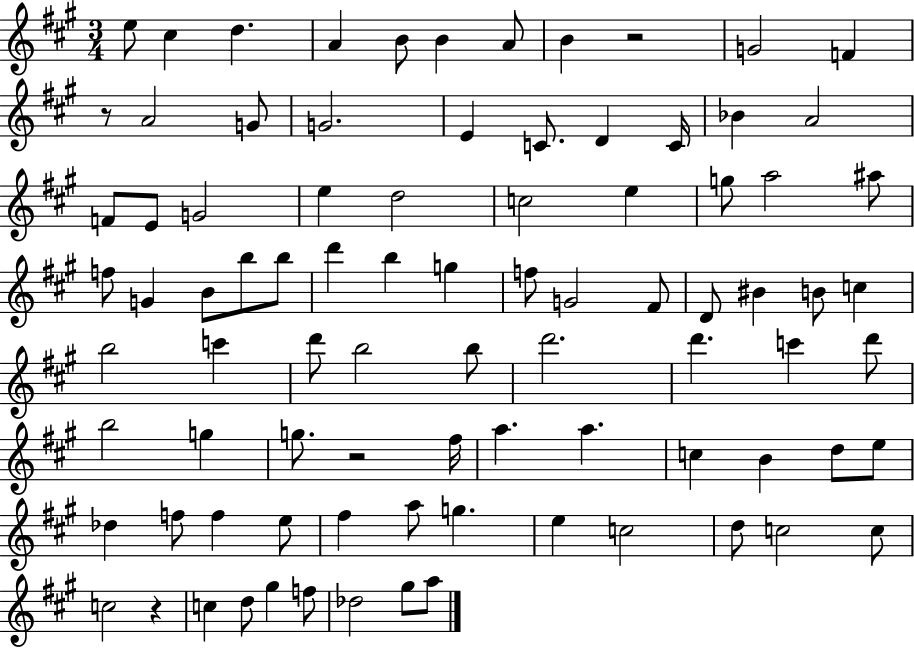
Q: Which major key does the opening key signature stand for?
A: A major